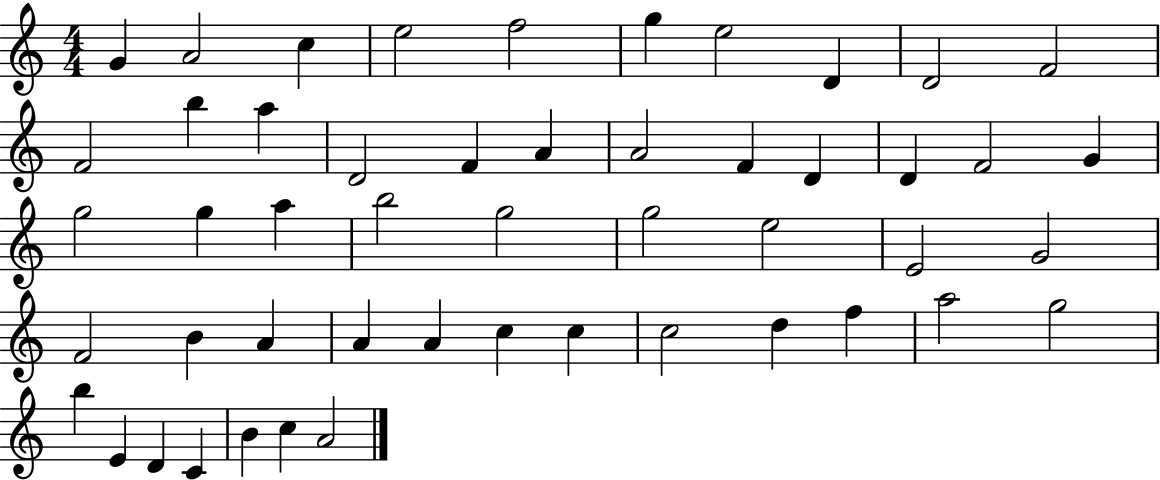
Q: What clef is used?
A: treble